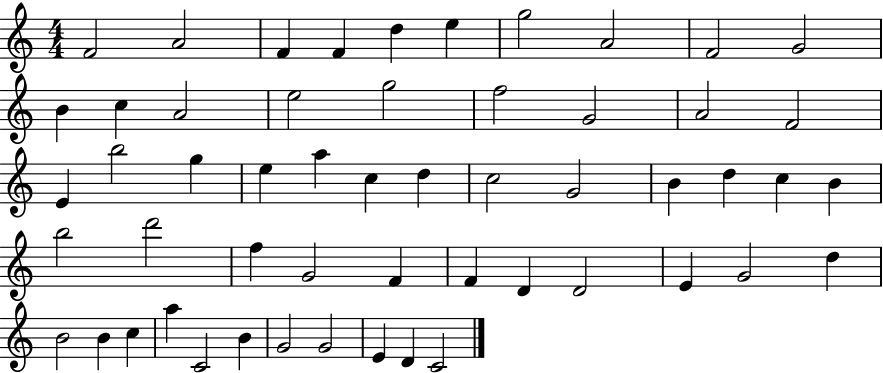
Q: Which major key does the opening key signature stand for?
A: C major